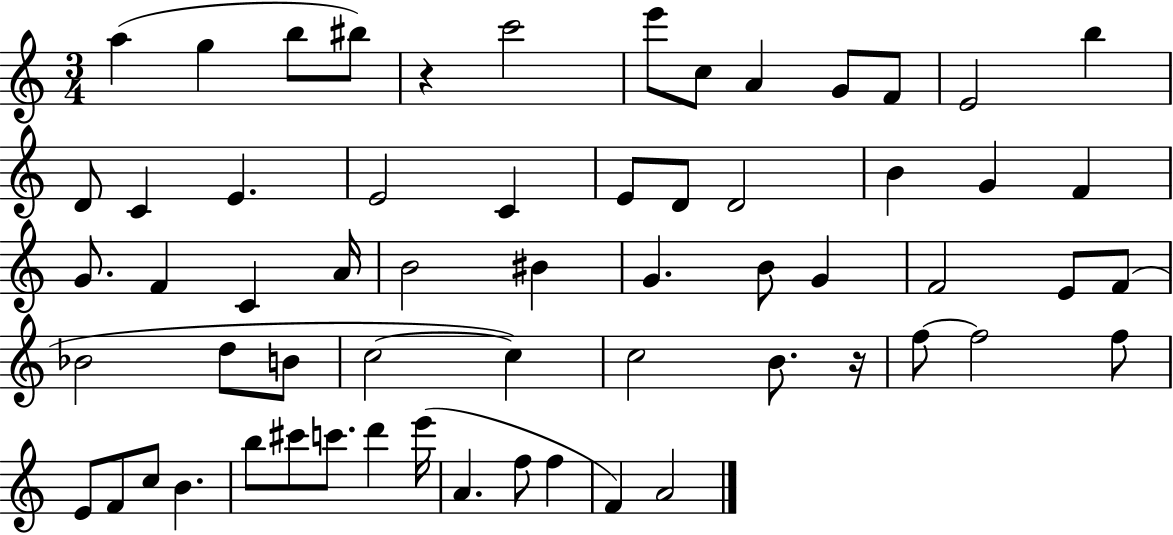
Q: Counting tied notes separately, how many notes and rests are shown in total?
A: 61